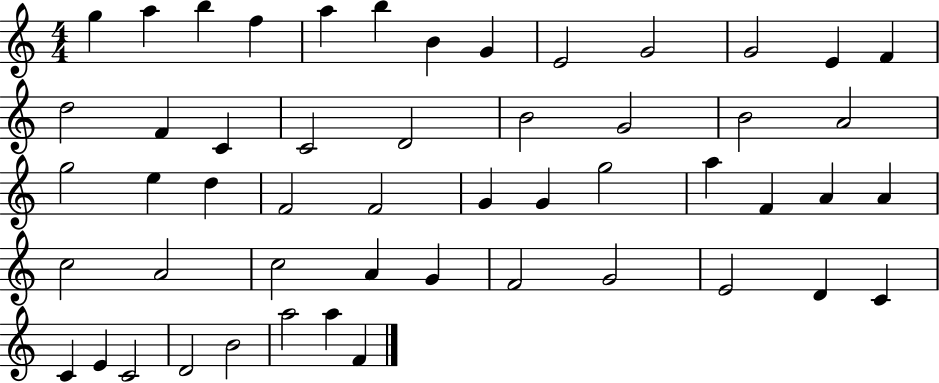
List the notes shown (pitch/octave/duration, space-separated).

G5/q A5/q B5/q F5/q A5/q B5/q B4/q G4/q E4/h G4/h G4/h E4/q F4/q D5/h F4/q C4/q C4/h D4/h B4/h G4/h B4/h A4/h G5/h E5/q D5/q F4/h F4/h G4/q G4/q G5/h A5/q F4/q A4/q A4/q C5/h A4/h C5/h A4/q G4/q F4/h G4/h E4/h D4/q C4/q C4/q E4/q C4/h D4/h B4/h A5/h A5/q F4/q